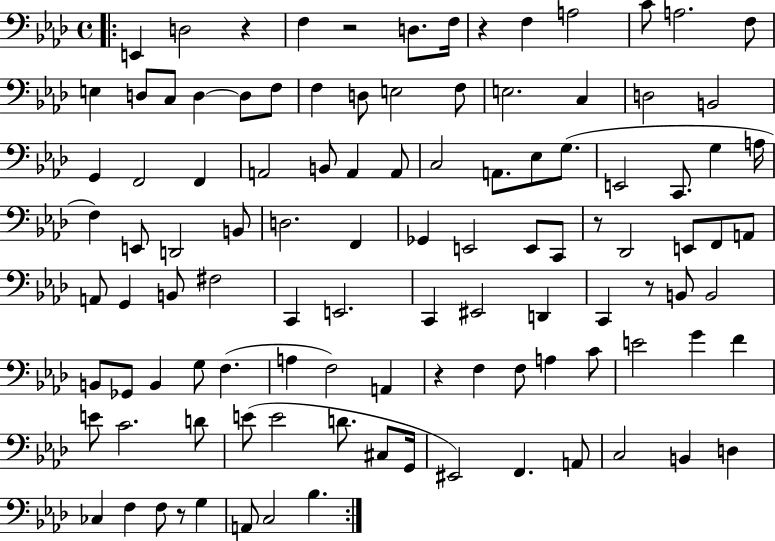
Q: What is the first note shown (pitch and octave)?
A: E2